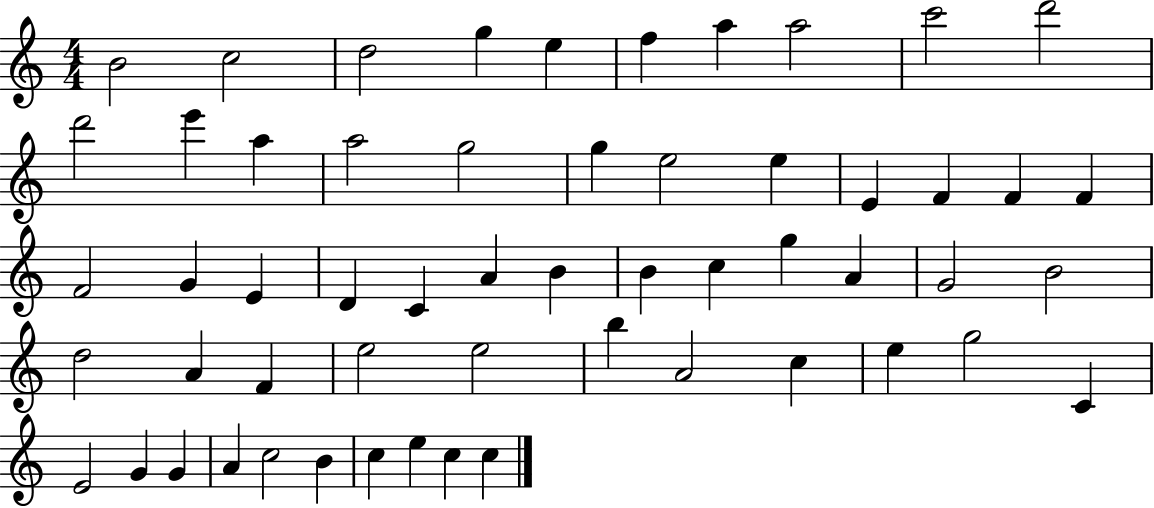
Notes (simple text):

B4/h C5/h D5/h G5/q E5/q F5/q A5/q A5/h C6/h D6/h D6/h E6/q A5/q A5/h G5/h G5/q E5/h E5/q E4/q F4/q F4/q F4/q F4/h G4/q E4/q D4/q C4/q A4/q B4/q B4/q C5/q G5/q A4/q G4/h B4/h D5/h A4/q F4/q E5/h E5/h B5/q A4/h C5/q E5/q G5/h C4/q E4/h G4/q G4/q A4/q C5/h B4/q C5/q E5/q C5/q C5/q